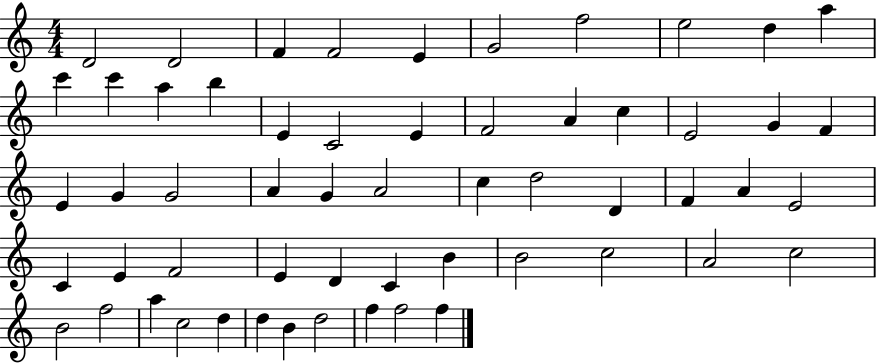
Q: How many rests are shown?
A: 0